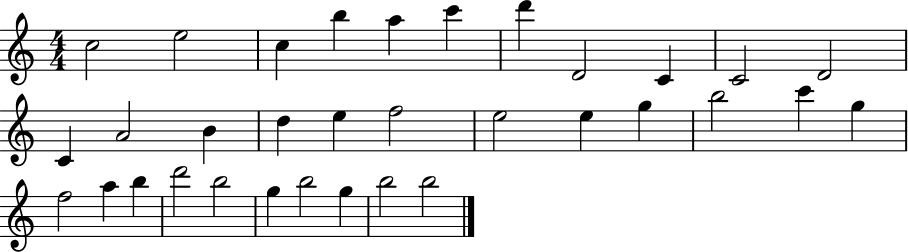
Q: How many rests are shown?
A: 0